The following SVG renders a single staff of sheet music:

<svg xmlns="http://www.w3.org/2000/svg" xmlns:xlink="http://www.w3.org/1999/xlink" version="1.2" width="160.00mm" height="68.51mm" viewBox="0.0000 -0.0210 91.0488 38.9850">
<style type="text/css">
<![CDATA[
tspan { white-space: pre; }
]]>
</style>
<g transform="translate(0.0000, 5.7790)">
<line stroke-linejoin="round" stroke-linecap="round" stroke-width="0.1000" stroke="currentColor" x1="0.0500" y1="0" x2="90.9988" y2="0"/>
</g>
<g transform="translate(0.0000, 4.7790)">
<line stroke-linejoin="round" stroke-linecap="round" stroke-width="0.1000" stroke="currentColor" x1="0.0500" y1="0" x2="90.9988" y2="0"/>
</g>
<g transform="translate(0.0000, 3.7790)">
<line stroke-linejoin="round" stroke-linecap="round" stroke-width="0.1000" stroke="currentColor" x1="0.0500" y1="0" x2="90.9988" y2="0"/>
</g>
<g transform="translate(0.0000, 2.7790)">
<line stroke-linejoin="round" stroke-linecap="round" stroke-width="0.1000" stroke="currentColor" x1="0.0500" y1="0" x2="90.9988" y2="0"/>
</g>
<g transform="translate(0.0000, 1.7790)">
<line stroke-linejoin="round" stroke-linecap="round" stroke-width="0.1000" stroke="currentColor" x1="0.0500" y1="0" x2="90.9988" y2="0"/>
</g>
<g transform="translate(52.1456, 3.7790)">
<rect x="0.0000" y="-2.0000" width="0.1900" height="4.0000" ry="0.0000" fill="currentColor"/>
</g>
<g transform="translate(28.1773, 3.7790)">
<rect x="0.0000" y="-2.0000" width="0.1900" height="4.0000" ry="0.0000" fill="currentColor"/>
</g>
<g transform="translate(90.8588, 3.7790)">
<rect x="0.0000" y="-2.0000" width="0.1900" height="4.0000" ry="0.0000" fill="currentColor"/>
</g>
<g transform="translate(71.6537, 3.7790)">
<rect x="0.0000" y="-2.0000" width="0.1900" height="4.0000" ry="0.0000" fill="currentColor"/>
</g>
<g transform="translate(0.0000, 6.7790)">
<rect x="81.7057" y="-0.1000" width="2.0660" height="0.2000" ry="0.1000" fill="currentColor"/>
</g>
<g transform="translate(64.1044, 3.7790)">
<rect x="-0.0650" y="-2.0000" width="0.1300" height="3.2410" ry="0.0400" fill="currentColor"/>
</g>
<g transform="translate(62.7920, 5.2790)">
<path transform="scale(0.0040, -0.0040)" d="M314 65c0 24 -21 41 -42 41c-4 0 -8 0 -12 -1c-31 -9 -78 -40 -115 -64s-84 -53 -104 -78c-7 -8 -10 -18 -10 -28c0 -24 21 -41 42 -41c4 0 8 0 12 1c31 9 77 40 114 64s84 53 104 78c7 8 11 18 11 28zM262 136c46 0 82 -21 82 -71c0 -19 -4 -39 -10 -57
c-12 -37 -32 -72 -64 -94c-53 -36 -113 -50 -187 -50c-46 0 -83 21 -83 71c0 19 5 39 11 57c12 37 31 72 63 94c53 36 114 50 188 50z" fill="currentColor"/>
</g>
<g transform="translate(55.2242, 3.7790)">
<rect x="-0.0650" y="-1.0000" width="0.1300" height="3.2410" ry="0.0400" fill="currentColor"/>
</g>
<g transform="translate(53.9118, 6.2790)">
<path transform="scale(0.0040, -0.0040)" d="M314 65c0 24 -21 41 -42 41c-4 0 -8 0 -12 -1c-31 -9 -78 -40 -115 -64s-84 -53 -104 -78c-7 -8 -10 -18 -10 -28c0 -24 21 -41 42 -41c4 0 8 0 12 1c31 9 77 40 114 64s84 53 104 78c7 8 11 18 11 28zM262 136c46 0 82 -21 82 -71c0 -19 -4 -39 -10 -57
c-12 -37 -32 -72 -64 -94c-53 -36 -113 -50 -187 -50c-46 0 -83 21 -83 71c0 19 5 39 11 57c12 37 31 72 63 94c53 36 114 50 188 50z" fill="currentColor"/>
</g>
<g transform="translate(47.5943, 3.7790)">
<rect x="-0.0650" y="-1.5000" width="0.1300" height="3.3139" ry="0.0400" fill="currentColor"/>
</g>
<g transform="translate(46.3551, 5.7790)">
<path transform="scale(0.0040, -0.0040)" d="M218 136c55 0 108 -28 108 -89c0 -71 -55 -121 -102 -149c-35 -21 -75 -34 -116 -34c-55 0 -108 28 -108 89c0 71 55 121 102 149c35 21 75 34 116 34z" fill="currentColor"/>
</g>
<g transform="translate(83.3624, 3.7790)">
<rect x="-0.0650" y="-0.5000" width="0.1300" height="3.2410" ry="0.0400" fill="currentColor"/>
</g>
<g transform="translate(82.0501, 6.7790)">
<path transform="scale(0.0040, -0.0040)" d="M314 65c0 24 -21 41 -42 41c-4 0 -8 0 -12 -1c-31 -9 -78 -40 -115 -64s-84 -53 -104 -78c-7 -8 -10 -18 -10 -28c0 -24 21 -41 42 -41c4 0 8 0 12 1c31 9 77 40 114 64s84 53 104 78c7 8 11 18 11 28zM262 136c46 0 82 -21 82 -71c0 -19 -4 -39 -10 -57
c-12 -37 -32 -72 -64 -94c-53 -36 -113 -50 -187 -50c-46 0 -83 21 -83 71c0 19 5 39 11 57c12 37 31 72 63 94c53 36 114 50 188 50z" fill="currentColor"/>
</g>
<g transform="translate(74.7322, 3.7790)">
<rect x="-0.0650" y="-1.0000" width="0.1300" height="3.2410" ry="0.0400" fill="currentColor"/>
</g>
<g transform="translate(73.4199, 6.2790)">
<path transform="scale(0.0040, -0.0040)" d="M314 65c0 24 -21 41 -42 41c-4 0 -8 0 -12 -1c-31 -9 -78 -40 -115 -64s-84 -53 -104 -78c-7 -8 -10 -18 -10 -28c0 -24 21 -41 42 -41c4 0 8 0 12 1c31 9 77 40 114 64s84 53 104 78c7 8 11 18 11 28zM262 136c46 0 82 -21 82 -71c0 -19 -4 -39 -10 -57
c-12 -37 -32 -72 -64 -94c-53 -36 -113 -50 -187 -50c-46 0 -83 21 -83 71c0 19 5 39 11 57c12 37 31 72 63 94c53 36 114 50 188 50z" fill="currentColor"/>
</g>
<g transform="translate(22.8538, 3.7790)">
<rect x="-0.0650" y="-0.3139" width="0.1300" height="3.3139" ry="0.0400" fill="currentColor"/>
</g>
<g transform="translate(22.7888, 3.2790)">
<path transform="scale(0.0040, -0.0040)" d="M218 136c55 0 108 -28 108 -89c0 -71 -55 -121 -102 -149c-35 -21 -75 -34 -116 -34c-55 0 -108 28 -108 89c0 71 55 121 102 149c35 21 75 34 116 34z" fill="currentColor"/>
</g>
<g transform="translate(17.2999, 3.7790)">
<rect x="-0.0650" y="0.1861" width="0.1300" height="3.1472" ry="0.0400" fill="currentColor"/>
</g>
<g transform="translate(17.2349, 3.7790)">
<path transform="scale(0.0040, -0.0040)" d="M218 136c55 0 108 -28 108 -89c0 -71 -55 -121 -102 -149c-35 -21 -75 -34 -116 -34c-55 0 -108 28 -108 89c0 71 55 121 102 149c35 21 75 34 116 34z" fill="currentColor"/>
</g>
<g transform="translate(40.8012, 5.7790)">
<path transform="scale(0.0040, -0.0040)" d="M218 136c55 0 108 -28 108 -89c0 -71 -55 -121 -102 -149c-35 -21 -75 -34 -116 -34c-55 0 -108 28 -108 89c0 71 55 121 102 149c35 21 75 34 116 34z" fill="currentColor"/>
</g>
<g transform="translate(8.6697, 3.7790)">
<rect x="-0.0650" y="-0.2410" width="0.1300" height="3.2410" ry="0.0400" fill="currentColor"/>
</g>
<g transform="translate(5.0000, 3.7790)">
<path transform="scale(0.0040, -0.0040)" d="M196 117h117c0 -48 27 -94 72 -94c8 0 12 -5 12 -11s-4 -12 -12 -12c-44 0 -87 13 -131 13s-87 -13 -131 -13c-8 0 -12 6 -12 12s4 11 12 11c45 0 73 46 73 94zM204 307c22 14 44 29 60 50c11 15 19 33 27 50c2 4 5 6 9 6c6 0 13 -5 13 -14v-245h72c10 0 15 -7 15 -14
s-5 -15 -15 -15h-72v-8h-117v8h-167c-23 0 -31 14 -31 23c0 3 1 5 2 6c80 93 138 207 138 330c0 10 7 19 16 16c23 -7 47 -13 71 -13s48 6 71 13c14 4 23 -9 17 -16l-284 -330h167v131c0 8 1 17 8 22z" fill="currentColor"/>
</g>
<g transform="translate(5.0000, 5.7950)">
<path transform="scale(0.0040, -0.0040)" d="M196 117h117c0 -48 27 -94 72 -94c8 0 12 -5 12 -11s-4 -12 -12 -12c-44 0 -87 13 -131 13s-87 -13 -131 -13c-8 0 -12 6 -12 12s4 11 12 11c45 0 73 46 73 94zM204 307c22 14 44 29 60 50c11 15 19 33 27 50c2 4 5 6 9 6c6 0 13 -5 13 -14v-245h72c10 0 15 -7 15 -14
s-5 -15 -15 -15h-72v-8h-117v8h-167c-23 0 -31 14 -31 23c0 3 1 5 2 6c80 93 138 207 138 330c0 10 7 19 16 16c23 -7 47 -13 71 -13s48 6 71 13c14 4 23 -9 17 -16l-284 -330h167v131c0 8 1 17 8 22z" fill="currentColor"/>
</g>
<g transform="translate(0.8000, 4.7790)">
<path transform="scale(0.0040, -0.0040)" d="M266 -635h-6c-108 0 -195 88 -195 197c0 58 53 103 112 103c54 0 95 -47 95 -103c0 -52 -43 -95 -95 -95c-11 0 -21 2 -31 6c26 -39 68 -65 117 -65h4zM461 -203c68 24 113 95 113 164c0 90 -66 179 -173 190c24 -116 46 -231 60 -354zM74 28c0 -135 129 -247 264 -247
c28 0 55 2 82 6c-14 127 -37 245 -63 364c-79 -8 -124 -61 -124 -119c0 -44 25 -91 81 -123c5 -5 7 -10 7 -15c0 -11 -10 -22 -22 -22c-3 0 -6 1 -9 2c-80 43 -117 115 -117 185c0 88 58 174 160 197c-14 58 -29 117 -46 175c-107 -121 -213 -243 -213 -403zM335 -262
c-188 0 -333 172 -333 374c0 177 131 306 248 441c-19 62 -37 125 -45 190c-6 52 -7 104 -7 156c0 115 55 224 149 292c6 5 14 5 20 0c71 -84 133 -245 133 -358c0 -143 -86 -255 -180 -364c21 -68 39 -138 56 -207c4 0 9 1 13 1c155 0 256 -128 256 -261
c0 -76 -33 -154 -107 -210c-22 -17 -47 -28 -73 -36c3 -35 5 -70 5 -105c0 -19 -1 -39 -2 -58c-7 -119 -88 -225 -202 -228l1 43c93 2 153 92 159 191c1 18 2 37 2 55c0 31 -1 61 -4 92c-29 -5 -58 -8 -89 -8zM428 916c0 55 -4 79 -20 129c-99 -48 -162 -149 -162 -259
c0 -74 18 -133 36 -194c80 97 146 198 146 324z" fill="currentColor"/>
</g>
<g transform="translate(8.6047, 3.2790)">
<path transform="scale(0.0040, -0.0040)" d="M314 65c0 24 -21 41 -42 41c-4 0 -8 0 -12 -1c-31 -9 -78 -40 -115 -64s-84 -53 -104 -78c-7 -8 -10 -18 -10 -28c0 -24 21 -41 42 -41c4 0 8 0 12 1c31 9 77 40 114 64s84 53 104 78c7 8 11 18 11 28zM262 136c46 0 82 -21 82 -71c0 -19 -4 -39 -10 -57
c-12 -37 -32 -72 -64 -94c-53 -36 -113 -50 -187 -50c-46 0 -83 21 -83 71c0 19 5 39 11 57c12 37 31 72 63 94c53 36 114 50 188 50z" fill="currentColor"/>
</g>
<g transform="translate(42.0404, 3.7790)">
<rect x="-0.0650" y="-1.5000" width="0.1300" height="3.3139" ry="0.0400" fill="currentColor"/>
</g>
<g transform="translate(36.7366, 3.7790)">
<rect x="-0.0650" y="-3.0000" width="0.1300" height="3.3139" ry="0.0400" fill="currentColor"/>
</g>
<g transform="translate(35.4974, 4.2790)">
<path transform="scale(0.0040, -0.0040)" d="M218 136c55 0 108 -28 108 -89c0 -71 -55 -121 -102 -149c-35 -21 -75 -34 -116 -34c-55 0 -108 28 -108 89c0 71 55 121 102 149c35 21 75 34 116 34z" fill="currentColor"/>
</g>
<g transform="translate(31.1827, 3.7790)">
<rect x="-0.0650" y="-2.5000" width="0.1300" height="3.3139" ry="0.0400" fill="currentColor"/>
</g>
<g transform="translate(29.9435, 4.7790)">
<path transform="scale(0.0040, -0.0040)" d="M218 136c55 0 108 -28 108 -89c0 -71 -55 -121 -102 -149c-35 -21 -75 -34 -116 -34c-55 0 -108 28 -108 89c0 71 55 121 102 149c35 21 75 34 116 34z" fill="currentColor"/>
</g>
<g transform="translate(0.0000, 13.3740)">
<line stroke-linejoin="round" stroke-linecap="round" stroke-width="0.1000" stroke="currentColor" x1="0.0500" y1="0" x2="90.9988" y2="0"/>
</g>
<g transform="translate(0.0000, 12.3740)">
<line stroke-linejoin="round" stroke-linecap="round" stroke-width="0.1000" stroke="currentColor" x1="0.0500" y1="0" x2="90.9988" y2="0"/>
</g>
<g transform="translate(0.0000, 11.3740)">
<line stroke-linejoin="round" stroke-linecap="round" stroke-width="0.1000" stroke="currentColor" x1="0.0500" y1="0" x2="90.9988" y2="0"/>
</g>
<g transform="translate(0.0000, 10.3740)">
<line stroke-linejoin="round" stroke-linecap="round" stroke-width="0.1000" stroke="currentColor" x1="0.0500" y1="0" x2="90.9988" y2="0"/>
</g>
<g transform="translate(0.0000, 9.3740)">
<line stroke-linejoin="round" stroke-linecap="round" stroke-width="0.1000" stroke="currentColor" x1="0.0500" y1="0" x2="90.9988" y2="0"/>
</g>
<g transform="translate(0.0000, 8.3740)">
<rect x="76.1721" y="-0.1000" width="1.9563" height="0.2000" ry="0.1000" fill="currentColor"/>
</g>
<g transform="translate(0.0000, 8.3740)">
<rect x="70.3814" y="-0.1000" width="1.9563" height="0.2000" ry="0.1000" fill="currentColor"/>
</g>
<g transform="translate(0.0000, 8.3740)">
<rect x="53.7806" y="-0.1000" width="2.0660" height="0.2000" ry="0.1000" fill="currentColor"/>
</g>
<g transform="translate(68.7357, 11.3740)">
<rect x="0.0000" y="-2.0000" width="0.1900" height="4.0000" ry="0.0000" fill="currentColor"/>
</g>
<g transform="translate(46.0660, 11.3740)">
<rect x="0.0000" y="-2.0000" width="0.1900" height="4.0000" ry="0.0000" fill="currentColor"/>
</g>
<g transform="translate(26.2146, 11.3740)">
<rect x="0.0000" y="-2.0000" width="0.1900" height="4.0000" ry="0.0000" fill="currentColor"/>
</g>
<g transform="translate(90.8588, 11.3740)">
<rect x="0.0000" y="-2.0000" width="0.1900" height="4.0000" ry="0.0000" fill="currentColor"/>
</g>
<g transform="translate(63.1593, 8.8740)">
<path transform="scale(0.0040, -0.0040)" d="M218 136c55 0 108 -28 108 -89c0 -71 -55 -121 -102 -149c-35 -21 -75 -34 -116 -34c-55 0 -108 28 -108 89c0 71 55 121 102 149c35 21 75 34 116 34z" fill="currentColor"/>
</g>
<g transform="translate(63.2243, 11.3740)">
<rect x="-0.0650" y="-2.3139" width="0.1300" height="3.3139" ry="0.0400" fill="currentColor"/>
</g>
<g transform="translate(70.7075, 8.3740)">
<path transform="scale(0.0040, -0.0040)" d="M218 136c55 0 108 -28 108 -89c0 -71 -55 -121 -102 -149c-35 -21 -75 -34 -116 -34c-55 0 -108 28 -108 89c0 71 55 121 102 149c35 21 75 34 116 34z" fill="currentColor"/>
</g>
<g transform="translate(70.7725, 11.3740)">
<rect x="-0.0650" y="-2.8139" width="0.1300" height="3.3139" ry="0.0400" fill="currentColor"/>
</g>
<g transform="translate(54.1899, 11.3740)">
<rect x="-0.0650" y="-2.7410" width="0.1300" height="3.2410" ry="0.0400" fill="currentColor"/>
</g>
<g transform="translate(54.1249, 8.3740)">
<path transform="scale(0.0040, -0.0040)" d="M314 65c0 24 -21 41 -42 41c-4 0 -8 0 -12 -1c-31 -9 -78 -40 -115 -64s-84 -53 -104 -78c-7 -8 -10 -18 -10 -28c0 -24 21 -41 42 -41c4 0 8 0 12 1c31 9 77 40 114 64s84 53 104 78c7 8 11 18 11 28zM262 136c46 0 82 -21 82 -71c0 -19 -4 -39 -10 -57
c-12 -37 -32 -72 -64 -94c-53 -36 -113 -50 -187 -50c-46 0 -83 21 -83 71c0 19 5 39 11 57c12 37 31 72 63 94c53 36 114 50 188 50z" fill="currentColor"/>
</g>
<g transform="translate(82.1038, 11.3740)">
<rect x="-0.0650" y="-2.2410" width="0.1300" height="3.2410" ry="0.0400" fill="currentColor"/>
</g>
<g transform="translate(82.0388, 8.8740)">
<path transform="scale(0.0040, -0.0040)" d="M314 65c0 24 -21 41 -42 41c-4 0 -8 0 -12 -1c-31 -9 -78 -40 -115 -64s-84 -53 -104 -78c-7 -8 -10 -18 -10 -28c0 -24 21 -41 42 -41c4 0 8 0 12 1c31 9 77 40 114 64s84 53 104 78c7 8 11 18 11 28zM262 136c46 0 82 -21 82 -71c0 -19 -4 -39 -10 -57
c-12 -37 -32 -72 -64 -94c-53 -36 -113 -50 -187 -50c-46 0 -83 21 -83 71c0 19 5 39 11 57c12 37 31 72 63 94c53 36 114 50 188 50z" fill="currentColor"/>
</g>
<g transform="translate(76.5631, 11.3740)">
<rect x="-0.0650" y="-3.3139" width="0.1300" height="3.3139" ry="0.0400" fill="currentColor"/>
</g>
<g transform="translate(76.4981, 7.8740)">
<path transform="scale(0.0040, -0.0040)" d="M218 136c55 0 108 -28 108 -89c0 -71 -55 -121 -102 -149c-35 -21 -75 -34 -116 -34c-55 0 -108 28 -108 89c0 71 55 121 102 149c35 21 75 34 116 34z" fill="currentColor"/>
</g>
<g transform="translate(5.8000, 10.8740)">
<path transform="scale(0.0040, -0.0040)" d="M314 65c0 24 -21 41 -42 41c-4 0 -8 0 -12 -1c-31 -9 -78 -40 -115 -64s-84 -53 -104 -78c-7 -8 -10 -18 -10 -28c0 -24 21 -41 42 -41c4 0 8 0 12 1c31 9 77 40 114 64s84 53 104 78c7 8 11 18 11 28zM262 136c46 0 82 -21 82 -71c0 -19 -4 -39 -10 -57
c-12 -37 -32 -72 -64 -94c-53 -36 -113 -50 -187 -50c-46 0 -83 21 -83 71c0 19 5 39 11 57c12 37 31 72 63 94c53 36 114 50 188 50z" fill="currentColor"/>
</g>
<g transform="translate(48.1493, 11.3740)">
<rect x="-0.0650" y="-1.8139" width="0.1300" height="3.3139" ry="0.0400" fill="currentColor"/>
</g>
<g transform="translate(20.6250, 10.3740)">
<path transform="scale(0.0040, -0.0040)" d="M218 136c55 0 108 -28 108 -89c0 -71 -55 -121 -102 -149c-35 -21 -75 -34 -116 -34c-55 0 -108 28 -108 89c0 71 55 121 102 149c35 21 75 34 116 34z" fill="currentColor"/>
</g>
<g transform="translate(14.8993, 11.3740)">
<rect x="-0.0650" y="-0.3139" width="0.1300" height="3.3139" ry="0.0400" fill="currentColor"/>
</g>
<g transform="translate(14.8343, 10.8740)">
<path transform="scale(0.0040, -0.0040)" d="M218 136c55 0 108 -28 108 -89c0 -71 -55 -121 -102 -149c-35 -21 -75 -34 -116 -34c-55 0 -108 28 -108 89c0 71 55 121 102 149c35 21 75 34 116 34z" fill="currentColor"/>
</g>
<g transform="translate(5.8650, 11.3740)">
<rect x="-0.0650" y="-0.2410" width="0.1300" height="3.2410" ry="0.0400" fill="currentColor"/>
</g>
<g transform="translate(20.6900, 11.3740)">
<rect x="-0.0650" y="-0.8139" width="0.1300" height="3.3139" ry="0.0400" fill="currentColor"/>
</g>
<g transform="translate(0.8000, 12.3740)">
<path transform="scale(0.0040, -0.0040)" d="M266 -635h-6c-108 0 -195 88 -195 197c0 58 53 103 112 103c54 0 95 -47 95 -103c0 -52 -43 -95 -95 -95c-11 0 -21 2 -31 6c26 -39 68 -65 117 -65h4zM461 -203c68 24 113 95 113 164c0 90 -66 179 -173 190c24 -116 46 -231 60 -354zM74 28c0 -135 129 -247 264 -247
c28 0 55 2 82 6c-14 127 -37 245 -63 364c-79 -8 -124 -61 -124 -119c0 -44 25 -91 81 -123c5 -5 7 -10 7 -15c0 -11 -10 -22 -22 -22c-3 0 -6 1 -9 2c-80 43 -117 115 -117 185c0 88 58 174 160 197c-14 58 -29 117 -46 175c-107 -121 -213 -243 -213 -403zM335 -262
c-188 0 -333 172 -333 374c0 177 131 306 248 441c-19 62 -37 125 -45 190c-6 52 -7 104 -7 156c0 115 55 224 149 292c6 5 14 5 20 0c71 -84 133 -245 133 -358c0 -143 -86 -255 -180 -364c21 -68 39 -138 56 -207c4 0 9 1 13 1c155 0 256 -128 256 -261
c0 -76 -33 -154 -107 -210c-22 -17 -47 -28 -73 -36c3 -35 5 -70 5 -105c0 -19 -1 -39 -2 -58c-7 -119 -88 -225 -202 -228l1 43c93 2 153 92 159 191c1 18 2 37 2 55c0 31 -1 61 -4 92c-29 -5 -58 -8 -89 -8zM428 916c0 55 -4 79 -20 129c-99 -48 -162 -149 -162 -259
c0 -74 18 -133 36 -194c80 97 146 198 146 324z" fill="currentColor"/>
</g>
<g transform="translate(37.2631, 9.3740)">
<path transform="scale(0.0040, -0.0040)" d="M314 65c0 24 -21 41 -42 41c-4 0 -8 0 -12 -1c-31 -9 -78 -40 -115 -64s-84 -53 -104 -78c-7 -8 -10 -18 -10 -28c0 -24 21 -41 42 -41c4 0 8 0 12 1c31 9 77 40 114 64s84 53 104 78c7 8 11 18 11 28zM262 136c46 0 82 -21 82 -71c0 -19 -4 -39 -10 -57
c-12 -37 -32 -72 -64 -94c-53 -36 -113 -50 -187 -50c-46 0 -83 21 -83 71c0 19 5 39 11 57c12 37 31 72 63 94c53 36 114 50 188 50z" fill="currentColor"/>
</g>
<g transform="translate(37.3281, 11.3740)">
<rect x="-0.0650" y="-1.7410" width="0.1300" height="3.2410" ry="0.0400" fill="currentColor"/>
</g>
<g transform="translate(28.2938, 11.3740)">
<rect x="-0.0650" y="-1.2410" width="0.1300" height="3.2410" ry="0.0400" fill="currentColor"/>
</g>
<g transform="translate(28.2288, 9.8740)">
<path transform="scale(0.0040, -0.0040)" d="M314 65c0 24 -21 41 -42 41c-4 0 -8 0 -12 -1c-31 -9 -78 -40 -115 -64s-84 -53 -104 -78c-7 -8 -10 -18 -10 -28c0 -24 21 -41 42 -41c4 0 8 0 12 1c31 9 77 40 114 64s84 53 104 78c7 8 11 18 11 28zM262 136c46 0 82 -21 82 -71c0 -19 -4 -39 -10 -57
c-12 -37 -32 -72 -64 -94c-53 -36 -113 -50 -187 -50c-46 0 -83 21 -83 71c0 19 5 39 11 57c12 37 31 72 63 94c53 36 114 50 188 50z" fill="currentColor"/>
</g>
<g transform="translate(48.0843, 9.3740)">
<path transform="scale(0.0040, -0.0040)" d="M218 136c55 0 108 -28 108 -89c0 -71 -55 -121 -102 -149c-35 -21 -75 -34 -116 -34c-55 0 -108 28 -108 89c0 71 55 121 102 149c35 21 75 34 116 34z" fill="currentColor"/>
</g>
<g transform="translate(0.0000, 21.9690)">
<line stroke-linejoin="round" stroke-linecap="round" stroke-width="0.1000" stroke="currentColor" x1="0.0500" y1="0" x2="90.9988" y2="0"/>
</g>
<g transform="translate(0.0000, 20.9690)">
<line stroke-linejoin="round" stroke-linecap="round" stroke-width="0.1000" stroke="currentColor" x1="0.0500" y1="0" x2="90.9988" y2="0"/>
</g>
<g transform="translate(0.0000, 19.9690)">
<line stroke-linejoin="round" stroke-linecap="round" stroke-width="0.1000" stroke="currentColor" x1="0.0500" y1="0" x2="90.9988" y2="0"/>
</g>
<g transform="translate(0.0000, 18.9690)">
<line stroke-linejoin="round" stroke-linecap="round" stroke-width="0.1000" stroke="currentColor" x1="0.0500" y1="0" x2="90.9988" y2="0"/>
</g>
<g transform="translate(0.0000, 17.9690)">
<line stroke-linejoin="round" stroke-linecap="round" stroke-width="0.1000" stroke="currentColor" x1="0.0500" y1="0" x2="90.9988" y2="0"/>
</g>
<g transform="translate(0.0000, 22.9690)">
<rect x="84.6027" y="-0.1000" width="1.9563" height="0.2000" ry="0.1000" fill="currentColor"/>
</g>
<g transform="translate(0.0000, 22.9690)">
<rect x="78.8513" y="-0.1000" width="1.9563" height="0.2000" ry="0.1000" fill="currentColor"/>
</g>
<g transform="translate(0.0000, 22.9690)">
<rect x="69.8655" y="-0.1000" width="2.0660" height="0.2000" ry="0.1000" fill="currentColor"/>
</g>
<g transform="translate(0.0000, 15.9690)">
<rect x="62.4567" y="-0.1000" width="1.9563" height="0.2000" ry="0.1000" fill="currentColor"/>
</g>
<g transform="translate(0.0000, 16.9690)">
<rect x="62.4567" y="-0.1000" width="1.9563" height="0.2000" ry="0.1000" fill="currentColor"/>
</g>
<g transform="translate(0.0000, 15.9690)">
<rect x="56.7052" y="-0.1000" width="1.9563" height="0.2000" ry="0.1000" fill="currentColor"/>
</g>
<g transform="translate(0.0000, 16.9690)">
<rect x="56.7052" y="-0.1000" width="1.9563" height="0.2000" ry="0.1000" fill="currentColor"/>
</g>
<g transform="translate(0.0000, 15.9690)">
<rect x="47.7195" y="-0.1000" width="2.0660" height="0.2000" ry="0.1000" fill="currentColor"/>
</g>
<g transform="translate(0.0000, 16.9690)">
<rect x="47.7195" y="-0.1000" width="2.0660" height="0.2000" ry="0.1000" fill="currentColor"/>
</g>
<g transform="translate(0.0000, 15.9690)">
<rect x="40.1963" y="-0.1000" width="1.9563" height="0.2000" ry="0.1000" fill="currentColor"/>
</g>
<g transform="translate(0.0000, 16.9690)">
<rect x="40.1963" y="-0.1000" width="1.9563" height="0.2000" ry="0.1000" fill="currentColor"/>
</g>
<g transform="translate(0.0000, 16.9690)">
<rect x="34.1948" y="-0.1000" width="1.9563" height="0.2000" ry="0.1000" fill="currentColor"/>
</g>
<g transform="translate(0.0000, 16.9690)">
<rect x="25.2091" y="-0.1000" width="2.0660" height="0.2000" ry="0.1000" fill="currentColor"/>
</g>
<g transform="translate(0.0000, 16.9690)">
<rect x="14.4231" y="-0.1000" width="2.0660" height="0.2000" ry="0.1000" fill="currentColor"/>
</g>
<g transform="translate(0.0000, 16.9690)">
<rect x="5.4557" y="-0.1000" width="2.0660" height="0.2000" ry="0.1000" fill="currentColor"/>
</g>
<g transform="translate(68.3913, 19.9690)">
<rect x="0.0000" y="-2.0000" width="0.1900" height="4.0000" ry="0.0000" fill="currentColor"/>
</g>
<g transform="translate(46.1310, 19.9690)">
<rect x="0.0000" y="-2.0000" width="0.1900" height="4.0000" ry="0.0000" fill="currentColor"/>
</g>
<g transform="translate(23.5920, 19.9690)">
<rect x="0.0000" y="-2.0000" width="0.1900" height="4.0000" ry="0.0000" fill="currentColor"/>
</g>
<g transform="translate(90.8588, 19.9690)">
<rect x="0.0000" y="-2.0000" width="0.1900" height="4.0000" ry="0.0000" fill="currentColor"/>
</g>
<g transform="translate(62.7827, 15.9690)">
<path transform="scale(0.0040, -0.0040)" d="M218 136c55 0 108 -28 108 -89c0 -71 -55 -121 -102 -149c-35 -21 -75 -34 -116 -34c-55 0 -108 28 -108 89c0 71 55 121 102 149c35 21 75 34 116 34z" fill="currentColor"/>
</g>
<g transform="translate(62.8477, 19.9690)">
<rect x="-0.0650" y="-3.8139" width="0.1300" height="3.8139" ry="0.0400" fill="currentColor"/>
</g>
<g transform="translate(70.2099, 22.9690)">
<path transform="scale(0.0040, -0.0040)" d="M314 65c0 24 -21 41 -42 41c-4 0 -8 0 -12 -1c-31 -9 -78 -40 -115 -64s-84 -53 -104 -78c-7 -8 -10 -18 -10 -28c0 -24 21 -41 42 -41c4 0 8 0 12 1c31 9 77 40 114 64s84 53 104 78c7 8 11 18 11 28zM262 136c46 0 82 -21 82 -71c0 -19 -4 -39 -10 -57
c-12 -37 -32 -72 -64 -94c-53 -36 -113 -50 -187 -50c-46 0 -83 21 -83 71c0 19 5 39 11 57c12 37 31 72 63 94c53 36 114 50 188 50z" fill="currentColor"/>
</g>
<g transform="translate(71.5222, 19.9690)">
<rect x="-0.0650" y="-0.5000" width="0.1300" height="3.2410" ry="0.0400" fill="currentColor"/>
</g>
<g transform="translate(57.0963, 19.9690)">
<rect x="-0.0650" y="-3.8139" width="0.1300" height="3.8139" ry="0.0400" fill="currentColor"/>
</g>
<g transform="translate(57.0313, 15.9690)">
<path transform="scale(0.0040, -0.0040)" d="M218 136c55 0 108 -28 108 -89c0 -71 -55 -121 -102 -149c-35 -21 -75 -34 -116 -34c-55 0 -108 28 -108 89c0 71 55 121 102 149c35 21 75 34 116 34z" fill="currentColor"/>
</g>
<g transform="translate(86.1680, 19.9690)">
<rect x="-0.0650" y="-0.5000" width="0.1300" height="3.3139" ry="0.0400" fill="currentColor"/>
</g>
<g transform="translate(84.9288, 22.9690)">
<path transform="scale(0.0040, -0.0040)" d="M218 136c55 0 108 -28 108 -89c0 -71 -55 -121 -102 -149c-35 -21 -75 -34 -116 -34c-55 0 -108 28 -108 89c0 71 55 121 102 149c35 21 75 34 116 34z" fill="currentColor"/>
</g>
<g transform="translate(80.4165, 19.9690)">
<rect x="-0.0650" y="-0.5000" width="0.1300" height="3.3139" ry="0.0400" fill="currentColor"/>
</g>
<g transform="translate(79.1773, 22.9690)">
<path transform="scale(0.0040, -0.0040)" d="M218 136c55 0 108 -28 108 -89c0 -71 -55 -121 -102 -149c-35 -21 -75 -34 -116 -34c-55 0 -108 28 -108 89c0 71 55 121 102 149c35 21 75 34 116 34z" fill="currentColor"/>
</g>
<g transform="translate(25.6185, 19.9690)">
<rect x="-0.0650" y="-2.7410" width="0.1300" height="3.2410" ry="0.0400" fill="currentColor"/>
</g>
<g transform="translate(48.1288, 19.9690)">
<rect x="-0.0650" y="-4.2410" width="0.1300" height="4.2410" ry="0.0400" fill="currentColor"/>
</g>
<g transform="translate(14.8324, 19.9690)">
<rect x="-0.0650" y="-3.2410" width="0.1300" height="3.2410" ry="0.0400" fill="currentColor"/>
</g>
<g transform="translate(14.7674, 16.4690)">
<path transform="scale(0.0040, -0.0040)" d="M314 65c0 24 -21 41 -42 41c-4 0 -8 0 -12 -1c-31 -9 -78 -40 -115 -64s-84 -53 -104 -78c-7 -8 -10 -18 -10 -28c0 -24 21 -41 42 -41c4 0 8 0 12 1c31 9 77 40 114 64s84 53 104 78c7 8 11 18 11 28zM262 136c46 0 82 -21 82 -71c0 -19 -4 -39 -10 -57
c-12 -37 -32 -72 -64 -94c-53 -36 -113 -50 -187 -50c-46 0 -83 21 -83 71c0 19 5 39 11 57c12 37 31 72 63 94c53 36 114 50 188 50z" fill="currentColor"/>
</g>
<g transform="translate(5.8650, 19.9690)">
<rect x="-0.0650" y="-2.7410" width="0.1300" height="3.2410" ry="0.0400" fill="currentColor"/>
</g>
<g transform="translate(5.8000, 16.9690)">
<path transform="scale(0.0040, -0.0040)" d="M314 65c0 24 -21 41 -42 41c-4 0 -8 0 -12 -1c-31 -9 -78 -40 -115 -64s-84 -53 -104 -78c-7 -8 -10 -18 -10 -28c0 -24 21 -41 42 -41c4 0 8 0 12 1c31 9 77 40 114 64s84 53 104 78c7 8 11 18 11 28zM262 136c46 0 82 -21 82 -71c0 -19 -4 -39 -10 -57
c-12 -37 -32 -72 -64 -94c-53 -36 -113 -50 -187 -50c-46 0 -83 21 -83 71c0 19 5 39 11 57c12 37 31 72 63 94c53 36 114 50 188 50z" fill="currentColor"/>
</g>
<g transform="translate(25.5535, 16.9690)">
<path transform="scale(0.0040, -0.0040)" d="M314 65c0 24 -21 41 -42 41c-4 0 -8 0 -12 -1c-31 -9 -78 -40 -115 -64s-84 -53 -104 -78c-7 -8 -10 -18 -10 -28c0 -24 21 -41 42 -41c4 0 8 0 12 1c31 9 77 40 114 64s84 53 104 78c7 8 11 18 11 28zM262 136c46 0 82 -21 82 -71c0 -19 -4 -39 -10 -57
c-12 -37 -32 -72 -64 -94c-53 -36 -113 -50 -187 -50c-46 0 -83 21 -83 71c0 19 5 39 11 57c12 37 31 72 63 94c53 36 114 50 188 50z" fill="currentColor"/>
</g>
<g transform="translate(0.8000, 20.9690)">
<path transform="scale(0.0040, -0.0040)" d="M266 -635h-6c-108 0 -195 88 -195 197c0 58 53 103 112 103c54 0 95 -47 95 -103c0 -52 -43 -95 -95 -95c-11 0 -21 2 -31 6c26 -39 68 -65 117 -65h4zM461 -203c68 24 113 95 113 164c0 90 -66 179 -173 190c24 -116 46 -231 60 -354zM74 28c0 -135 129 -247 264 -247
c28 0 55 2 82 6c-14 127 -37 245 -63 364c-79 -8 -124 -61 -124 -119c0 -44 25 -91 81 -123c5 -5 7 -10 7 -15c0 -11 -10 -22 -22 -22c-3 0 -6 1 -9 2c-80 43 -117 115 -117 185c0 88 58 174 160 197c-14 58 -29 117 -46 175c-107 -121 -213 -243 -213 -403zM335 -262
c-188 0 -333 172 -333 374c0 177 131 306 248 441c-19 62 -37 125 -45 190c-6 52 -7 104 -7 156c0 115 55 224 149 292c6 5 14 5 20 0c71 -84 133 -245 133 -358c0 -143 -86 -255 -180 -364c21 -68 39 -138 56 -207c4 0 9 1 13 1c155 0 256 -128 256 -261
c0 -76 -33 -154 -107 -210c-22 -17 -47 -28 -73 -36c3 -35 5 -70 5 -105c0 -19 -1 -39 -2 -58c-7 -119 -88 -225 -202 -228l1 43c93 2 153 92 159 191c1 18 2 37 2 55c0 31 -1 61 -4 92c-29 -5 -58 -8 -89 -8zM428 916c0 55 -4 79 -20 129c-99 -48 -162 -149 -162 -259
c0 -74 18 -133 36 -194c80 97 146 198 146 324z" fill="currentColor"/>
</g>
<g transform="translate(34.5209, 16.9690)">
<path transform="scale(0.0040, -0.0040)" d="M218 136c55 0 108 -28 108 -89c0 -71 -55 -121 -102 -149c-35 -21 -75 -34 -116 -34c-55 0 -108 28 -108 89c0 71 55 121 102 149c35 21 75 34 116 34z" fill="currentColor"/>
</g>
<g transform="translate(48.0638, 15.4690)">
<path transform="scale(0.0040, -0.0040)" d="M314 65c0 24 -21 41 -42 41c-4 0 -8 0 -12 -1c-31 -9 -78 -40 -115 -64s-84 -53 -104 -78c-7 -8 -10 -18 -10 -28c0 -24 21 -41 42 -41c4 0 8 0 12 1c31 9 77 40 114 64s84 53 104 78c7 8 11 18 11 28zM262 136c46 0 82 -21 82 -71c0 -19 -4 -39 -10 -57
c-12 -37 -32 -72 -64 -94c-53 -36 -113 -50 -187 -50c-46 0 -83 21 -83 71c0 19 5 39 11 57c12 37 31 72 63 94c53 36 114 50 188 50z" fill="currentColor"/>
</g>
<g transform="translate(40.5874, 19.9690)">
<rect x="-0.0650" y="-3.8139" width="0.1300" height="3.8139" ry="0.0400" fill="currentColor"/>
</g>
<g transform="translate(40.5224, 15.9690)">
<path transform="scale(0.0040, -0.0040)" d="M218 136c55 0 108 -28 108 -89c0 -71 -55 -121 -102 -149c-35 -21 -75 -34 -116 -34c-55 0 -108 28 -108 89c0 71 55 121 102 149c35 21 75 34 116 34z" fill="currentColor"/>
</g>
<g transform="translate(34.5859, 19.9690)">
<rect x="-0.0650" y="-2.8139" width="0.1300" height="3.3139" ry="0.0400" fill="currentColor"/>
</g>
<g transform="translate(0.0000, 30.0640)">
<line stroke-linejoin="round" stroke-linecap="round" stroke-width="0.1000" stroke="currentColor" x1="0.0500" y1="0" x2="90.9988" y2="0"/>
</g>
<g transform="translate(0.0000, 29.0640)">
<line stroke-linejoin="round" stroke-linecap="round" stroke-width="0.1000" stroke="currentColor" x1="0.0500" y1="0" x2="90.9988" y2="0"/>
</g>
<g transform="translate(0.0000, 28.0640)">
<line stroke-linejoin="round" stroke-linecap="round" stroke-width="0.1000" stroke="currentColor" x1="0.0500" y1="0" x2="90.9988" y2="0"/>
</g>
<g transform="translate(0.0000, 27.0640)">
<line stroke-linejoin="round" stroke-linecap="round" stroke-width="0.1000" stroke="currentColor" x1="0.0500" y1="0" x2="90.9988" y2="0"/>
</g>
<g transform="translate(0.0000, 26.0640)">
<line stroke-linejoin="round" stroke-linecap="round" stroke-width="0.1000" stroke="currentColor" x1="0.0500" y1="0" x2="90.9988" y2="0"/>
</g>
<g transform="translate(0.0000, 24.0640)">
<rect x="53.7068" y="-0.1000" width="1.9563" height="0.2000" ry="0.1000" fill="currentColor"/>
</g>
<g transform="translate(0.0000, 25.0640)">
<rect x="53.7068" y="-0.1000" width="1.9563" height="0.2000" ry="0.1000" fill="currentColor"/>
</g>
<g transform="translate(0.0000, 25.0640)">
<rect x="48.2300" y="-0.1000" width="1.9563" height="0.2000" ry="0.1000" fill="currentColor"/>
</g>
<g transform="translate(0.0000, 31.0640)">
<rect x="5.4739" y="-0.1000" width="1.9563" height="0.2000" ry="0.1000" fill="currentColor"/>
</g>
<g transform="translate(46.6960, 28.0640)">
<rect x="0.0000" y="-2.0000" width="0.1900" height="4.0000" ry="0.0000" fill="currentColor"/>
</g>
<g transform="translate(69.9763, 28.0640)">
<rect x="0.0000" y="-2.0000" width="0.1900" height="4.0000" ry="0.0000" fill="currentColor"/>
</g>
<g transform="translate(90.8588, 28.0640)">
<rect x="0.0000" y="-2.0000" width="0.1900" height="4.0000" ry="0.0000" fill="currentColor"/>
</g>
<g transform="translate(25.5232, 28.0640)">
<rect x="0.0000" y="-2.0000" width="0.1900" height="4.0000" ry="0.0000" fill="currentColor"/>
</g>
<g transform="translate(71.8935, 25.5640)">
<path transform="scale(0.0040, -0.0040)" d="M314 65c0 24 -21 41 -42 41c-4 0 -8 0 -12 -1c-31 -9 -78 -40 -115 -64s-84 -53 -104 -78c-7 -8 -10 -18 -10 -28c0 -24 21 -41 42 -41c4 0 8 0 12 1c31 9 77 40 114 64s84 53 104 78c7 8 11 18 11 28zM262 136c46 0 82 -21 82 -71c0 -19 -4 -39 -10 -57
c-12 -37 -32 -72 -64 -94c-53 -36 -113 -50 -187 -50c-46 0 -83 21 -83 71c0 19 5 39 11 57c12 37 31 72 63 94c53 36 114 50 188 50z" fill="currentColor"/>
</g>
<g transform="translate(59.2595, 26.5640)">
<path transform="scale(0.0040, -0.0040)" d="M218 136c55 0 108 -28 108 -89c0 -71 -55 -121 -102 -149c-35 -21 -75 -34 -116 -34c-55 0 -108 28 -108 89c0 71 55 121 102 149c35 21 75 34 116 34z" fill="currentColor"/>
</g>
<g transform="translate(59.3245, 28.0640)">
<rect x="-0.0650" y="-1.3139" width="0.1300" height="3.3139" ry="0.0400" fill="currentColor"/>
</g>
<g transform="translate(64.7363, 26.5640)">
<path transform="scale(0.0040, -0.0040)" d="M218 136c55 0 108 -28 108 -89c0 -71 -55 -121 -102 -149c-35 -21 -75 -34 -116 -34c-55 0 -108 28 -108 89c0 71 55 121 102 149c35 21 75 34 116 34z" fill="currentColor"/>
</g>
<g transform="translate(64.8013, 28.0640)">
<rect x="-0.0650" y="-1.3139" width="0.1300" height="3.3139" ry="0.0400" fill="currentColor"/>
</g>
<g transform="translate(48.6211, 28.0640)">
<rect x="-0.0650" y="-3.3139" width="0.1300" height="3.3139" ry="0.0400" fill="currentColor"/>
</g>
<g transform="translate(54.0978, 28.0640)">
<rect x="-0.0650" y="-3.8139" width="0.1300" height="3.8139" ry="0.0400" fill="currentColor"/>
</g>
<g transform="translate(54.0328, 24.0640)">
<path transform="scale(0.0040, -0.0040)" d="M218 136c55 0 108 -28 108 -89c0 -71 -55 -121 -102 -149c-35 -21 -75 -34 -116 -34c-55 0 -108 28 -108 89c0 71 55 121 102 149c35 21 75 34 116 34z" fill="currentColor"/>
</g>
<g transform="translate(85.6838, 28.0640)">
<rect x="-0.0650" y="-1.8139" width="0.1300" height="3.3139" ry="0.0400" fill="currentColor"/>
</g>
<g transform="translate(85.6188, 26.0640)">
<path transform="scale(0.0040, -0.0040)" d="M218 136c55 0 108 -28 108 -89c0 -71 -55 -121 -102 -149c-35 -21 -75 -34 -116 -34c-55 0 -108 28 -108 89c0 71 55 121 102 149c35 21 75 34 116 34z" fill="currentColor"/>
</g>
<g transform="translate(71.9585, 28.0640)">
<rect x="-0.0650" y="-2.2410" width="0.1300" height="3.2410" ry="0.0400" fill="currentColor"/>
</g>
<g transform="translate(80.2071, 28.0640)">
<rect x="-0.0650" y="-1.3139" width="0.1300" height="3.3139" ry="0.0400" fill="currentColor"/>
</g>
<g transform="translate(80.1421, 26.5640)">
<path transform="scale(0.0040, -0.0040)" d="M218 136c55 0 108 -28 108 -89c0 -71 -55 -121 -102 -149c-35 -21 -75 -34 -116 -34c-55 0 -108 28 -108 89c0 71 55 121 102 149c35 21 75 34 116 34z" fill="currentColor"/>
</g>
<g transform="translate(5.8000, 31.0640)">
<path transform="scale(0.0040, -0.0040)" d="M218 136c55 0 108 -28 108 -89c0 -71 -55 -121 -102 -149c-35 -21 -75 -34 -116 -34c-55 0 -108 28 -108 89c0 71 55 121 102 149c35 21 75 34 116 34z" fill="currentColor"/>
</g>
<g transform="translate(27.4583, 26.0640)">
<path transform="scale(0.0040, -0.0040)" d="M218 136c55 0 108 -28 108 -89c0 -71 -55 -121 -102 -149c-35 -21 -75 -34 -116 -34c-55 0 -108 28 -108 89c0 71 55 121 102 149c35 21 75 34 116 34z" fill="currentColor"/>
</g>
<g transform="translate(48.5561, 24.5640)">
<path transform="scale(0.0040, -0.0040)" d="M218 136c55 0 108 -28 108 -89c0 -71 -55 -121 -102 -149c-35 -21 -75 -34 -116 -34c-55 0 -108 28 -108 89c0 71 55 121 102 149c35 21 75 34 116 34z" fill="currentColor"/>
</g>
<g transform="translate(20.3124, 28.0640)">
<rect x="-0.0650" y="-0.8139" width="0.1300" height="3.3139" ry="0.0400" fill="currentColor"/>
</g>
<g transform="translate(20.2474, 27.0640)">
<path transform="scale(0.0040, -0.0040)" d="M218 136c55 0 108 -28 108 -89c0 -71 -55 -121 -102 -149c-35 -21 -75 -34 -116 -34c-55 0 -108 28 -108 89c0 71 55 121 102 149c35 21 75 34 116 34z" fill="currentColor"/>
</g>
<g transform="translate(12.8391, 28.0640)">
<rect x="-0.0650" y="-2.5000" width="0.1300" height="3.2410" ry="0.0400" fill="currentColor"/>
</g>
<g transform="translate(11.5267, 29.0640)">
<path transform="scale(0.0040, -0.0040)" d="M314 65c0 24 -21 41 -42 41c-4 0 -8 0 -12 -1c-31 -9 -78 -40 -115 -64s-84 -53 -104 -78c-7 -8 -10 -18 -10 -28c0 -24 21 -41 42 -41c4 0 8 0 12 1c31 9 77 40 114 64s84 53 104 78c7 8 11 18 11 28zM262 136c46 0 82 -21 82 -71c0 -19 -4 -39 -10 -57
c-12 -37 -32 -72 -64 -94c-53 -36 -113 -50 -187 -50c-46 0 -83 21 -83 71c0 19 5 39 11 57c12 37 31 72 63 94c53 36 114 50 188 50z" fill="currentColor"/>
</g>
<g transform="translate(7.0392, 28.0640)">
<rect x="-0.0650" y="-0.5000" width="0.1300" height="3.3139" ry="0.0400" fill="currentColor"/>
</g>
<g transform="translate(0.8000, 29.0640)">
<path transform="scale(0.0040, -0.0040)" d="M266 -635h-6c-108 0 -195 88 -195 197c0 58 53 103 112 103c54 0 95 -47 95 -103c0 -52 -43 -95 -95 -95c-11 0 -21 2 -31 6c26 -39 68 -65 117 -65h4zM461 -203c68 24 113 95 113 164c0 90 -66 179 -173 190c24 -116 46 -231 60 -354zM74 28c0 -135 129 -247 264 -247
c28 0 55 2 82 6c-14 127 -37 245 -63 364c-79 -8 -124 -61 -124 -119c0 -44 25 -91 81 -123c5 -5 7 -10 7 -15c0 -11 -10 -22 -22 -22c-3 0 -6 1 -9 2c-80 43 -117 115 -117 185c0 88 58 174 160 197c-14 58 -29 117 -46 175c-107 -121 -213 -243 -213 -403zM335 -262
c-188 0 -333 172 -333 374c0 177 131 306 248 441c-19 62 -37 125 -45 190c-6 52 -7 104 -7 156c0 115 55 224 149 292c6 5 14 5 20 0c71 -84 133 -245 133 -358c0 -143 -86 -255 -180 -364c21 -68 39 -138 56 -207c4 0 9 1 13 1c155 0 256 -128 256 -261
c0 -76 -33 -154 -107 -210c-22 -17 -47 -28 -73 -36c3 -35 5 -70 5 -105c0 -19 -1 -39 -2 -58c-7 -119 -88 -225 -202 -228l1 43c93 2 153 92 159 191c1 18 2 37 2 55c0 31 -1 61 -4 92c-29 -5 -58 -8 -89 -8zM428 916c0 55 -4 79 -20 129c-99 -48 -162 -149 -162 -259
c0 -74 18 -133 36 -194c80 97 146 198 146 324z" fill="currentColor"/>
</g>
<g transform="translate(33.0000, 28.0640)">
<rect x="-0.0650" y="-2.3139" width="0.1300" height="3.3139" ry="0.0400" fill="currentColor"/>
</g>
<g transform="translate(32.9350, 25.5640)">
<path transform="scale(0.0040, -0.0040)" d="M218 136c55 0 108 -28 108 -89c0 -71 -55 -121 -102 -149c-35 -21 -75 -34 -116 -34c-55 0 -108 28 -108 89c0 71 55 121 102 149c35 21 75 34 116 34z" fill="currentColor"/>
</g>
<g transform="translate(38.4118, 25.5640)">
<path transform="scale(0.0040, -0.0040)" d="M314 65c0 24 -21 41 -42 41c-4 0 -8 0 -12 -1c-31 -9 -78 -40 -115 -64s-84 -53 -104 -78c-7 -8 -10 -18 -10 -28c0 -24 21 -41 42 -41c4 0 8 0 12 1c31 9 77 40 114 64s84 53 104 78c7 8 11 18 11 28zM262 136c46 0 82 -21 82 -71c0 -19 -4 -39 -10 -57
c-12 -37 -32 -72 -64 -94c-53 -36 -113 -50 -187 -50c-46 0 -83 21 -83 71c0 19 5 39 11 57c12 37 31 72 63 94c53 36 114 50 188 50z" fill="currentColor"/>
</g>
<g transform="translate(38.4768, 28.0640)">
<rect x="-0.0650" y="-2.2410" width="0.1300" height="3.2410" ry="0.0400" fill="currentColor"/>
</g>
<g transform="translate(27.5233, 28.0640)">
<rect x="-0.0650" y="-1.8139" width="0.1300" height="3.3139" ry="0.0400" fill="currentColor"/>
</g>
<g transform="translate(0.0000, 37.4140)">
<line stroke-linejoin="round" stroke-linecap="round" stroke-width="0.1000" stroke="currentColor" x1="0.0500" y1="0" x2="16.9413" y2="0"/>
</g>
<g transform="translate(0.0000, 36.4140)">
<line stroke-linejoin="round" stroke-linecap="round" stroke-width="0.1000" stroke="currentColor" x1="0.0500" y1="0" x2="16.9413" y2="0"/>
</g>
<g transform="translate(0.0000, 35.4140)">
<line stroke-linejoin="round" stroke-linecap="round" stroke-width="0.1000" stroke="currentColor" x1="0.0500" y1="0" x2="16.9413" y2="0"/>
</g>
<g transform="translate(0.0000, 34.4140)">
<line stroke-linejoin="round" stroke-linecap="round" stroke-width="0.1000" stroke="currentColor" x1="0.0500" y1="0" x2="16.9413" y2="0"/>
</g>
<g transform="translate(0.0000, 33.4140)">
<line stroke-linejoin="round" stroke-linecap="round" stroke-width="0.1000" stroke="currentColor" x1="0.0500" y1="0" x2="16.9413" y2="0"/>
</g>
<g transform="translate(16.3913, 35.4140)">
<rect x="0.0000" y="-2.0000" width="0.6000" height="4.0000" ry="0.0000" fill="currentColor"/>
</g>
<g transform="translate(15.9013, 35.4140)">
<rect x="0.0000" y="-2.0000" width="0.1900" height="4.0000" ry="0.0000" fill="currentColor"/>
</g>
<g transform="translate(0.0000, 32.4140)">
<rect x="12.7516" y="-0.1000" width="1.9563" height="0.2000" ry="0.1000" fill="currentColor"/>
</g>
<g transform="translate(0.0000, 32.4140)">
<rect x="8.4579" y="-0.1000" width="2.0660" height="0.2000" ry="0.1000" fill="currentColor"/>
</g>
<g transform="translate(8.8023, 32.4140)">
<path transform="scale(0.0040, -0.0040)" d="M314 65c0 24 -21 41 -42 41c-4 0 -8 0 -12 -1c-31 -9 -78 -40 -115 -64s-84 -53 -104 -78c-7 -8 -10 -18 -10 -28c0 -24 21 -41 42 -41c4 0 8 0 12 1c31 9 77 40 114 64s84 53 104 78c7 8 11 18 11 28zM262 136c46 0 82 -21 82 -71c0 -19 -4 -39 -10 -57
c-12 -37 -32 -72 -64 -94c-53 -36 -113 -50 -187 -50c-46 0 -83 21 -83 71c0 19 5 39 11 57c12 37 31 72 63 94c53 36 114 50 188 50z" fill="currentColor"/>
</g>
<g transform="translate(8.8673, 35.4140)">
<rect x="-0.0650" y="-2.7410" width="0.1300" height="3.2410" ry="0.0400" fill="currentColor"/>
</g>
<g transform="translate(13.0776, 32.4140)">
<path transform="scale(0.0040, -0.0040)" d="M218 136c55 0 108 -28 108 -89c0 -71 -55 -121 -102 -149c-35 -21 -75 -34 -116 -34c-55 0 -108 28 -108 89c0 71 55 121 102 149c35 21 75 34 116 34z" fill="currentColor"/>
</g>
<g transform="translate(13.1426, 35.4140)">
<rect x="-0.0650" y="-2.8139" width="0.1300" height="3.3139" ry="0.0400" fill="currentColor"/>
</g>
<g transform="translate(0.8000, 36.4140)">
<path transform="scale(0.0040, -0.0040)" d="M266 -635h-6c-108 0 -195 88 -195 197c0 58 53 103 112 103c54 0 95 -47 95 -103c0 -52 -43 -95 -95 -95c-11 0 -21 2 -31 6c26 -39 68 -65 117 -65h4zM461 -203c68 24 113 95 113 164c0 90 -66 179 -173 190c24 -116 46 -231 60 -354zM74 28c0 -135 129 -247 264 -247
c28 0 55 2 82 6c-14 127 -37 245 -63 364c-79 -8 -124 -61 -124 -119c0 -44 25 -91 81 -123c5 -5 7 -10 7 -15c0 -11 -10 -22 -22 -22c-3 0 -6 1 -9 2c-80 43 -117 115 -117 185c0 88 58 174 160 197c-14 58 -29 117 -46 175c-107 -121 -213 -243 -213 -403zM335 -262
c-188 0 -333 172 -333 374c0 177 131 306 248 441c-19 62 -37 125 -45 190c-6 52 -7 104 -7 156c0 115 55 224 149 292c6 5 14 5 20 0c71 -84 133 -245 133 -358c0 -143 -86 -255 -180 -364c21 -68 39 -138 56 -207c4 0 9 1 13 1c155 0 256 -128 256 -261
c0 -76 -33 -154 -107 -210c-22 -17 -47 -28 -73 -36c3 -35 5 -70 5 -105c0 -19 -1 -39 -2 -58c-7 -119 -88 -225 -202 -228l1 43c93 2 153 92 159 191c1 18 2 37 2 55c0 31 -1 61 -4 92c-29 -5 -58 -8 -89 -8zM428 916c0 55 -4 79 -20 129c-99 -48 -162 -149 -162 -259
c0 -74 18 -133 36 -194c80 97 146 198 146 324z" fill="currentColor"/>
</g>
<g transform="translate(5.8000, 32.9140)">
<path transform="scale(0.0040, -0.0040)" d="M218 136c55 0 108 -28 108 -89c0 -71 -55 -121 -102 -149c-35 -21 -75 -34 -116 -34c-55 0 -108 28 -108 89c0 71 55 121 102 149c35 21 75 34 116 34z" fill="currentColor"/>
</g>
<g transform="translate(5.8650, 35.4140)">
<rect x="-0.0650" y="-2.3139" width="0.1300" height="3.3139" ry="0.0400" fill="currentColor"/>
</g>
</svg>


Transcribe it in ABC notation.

X:1
T:
M:4/4
L:1/8
K:C
c4 B2 c2 | G2 A2 E2 E2 | D4 F4 | D4 C4 |
c4 c2 d2 | e4 f4 | f2 a4 g2 | a2 b2 g4 |
a4 b4 | a4 a2 c'2 | d'4 c'2 c'2 | C4 C2 C2 |
C2 G4 d2 | f2 g2 g4 | b2 c'2 e2 e2 | g4 e2 f2 |
g2 a4 a2 |]